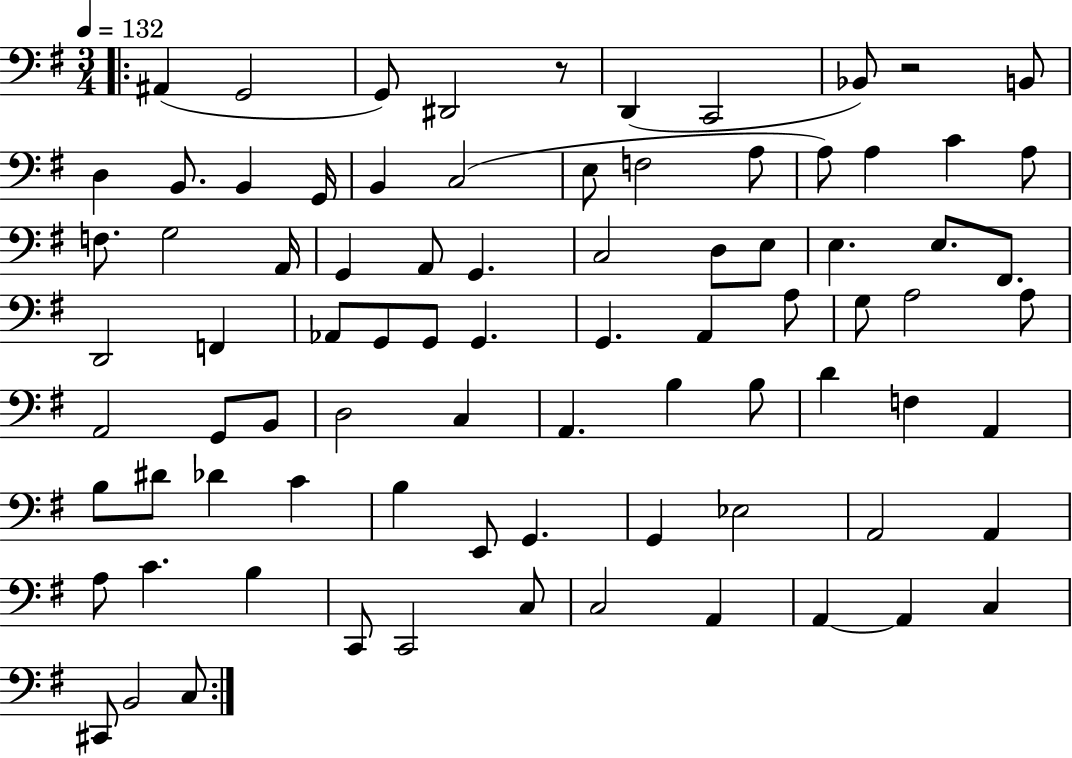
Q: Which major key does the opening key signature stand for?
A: G major